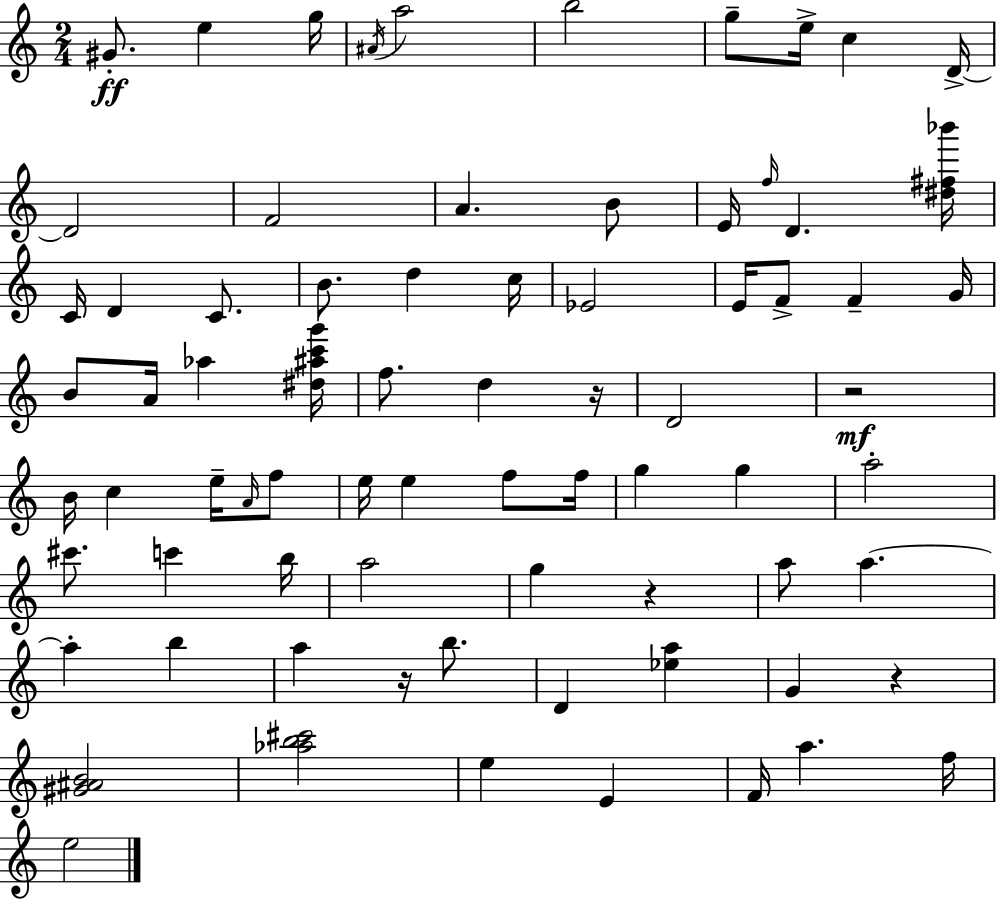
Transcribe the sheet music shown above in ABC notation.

X:1
T:
M:2/4
L:1/8
K:Am
!ff!.^G3/2 e2 =g/2 | {/^A/2} =a4 | b4 | !tenuto!g !accent!e/2 c2 !accent!D/2- |
D4 | F4 | A3 B | E/2 {f/2} D3 [^d^f_b']/2 |
C/2 D2 C3/2 | B3/2 d2 c/2 | _E4 | E/2 !accent!F !tenuto!F2 G/2 |
B A/2 _a2 [^d^ac'g']/2 | f3/2 d2 z/2 | D4 | !mf!z4 |
B/2 c2 !tenuto!e/2 {A/2} f | e/2 e2 f f/2 | g2 g2 | .a4 |
^c'3/2 =c'2 b/2 | a4 | g2 z2 | a a3- |
.a2 b2 | a2 z/2 b3/2 | D2 [_ea]2 | G2 z2 |
[^G^AB]4 | [_ab^c']4 | e2 E2 | F/2 a3 f/2 |
e4 |]